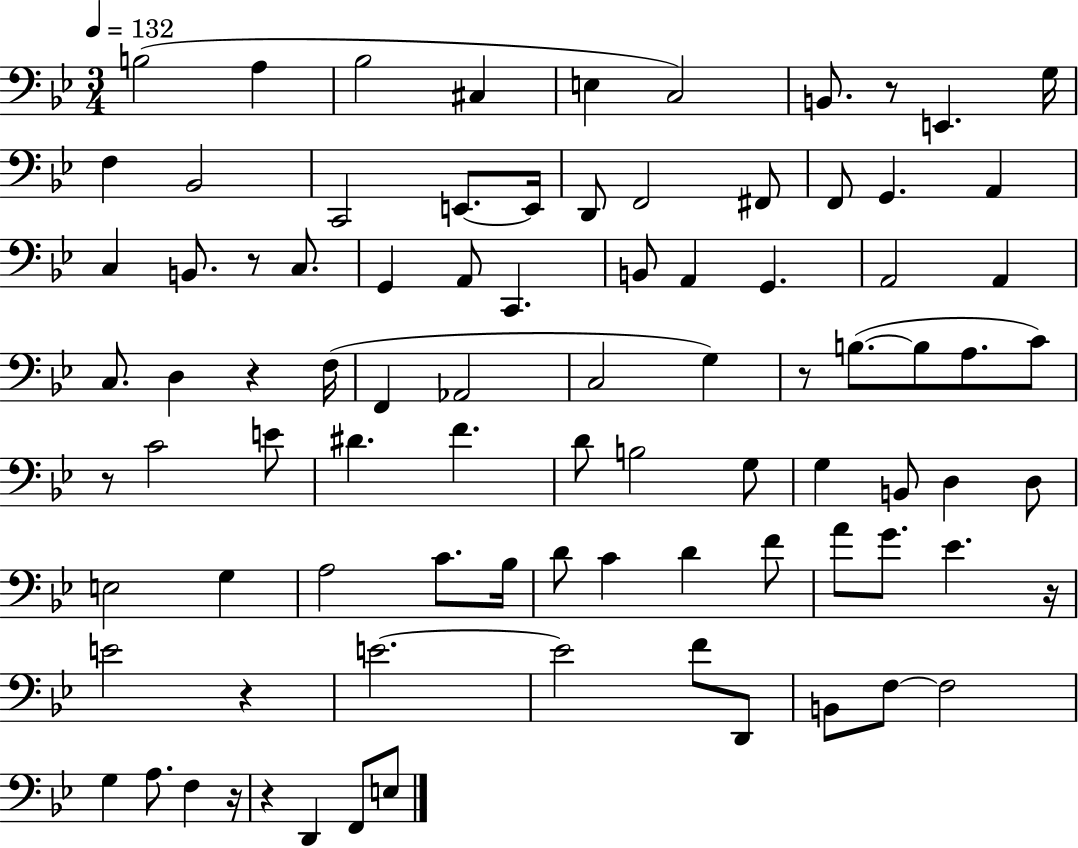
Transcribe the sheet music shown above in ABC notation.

X:1
T:
M:3/4
L:1/8
Q:1/4=132
K:Bb clef=bass
(=B,4 A,2 | B,4 ^C,2 | =E,2 C,4) | =B,,3/2 z =E,,3 G,/2 |
F,2 B,,4 | C,,4 =E,,3/2- =E,,/2 | D,, F,,4 ^F,, | F,, G,,3 A,,2 |
C,2 =B,,3/2 z C,3/2 | G,,2 A,, C,,3 | =B,, A,,2 G,,3 | A,,4 A,,2 |
C,3/2 D,2 z2 (F,/2 | F,,2 _A,,4 | C,4 G,2) | z (=B,3/2- =B, A,3/2 C) |
z C4 =E | ^D3 F3 | D =B,4 G, | G,2 =B,, D,2 D, |
=E,4 G,2 | A,4 C3/2 B,/2 | D C2 D2 F | A G3/2 E3 z/2 |
=E4 z2 | =E6- | =E4 F D,, | =B,, F,- F,4 |
G,2 A,3/2 F,2 z/2 | z2 D,,2 F,, =E, |]